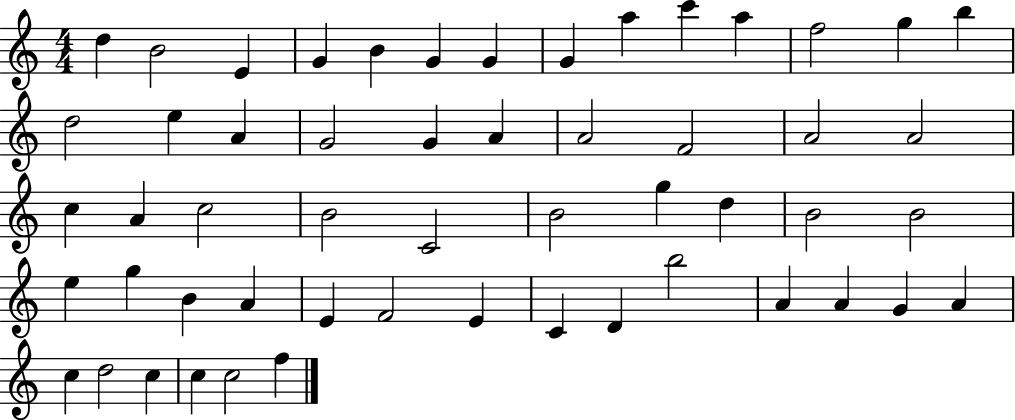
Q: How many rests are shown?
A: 0